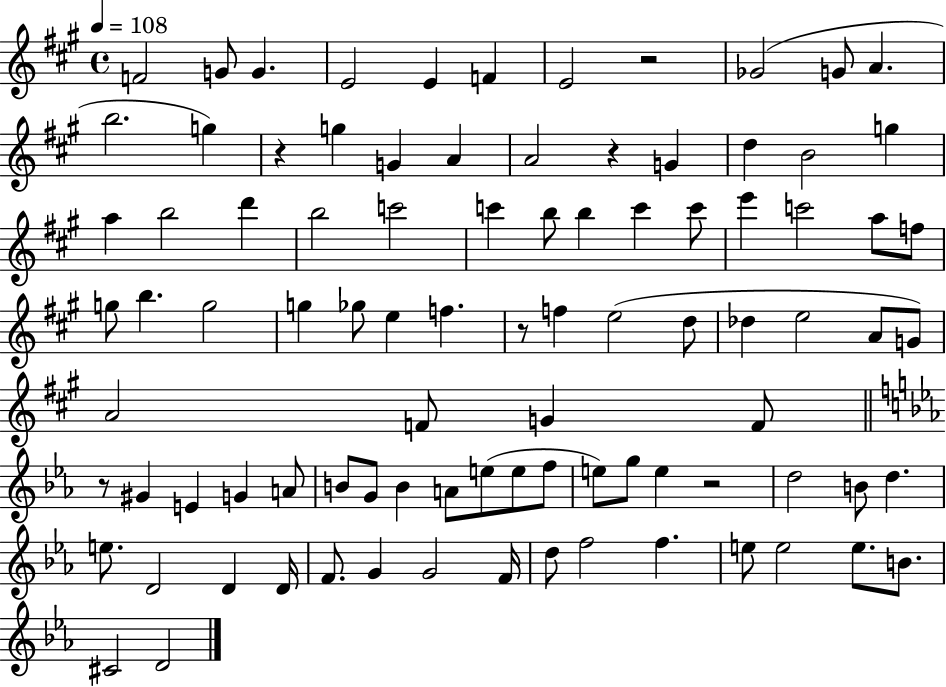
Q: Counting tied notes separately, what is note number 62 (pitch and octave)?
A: E5